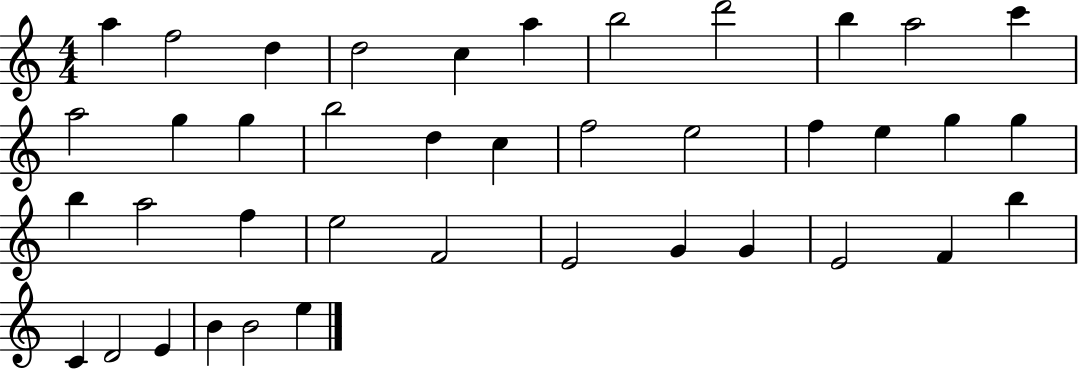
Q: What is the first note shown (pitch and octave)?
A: A5